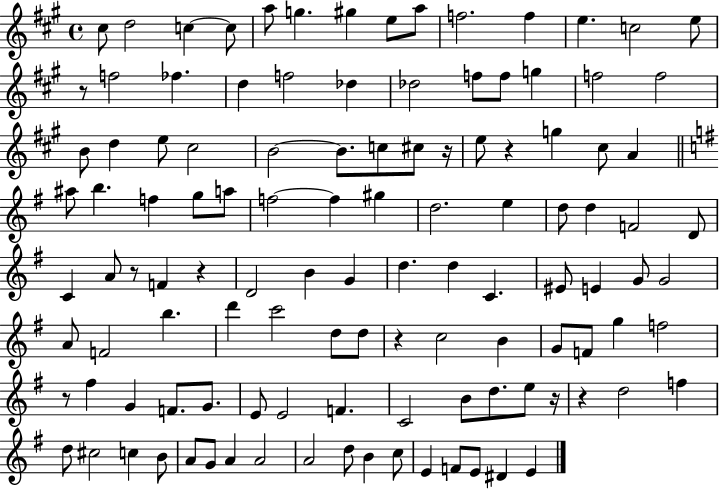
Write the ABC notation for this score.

X:1
T:
M:C
L:1/8
K:A
c d4 =c2- =c | a =g3 ^g2 e a | =f6 =f2 | e3 =c4 e |
z =f4 _f3 | d2 =f4 _d2 | _d4 =f =f =g2 | =f4 =f4 |
B d2 e c4 | B4- B3/2 =c ^c z/2 | e z2 =g2 c A2 ||
K:G
^a b3 =f2 g =a | =f4- =f2 ^g2 | d6 e2 | d d2 =F4 D |
C2 A z =F2 z2 | D4 B2 G2 | d3 d2 C3 | ^E =E2 G G4 |
A =F4 b3 | d'2 c'4 d d | z2 c4 B2 | G =F g2 =f4 |
z f2 G2 =F3/2 G3/2 | E E4 =F3 | C4 B d3/2 e z/2 | z2 d4 =f2 |
d ^c4 =c2 B | A G A2 A4 | A4 d B2 c | E2 =F E ^D2 E2 |]